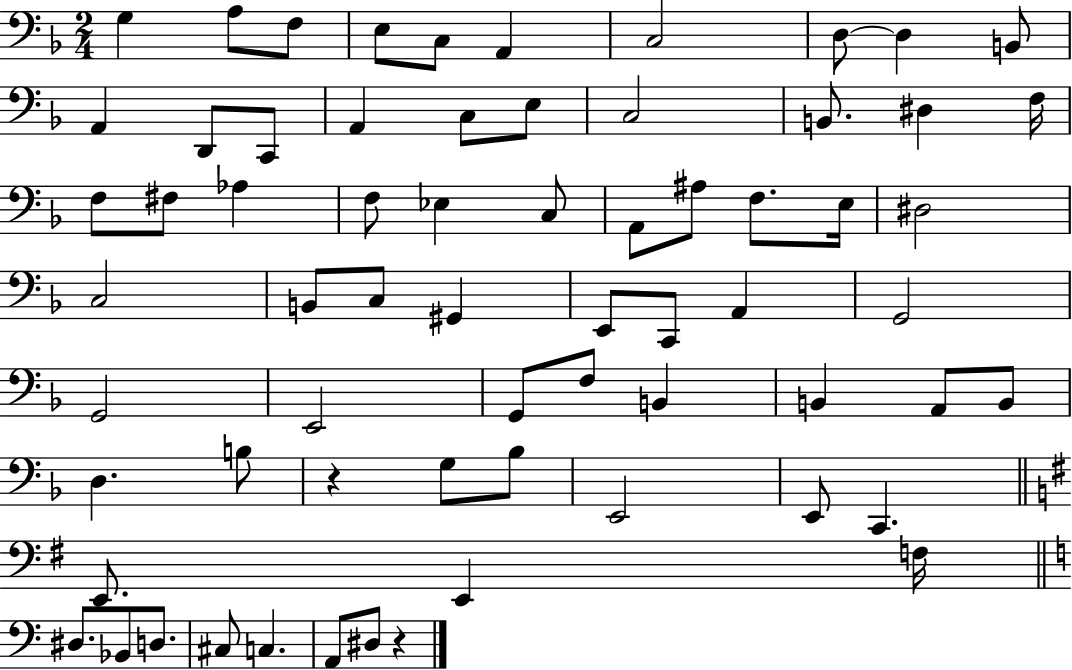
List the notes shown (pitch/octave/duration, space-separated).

G3/q A3/e F3/e E3/e C3/e A2/q C3/h D3/e D3/q B2/e A2/q D2/e C2/e A2/q C3/e E3/e C3/h B2/e. D#3/q F3/s F3/e F#3/e Ab3/q F3/e Eb3/q C3/e A2/e A#3/e F3/e. E3/s D#3/h C3/h B2/e C3/e G#2/q E2/e C2/e A2/q G2/h G2/h E2/h G2/e F3/e B2/q B2/q A2/e B2/e D3/q. B3/e R/q G3/e Bb3/e E2/h E2/e C2/q. E2/e. E2/q F3/s D#3/e. Bb2/e D3/e. C#3/e C3/q. A2/e D#3/e R/q